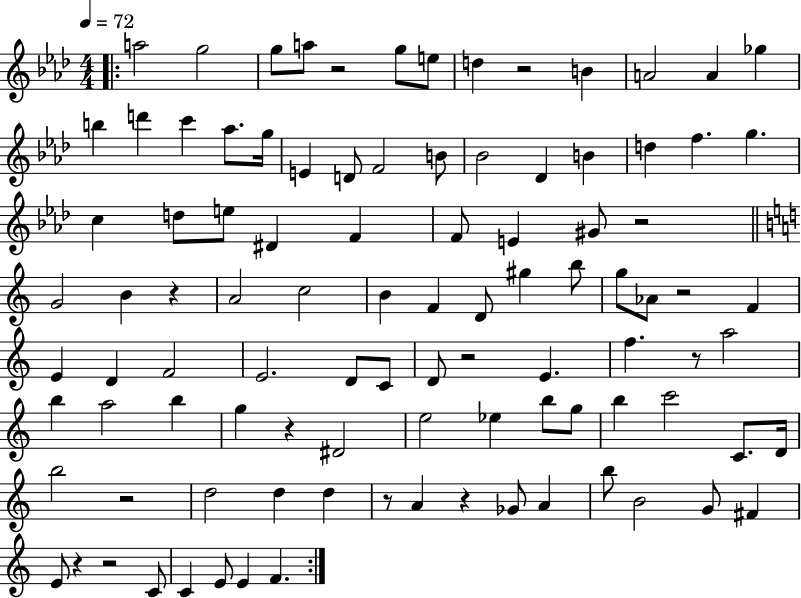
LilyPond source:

{
  \clef treble
  \numericTimeSignature
  \time 4/4
  \key aes \major
  \tempo 4 = 72
  \repeat volta 2 { \bar ".|:" a''2 g''2 | g''8 a''8 r2 g''8 e''8 | d''4 r2 b'4 | a'2 a'4 ges''4 | \break b''4 d'''4 c'''4 aes''8. g''16 | e'4 d'8 f'2 b'8 | bes'2 des'4 b'4 | d''4 f''4. g''4. | \break c''4 d''8 e''8 dis'4 f'4 | f'8 e'4 gis'8 r2 | \bar "||" \break \key c \major g'2 b'4 r4 | a'2 c''2 | b'4 f'4 d'8 gis''4 b''8 | g''8 aes'8 r2 f'4 | \break e'4 d'4 f'2 | e'2. d'8 c'8 | d'8 r2 e'4. | f''4. r8 a''2 | \break b''4 a''2 b''4 | g''4 r4 dis'2 | e''2 ees''4 b''8 g''8 | b''4 c'''2 c'8. d'16 | \break b''2 r2 | d''2 d''4 d''4 | r8 a'4 r4 ges'8 a'4 | b''8 b'2 g'8 fis'4 | \break e'8 r4 r2 c'8 | c'4 e'8 e'4 f'4. | }
}